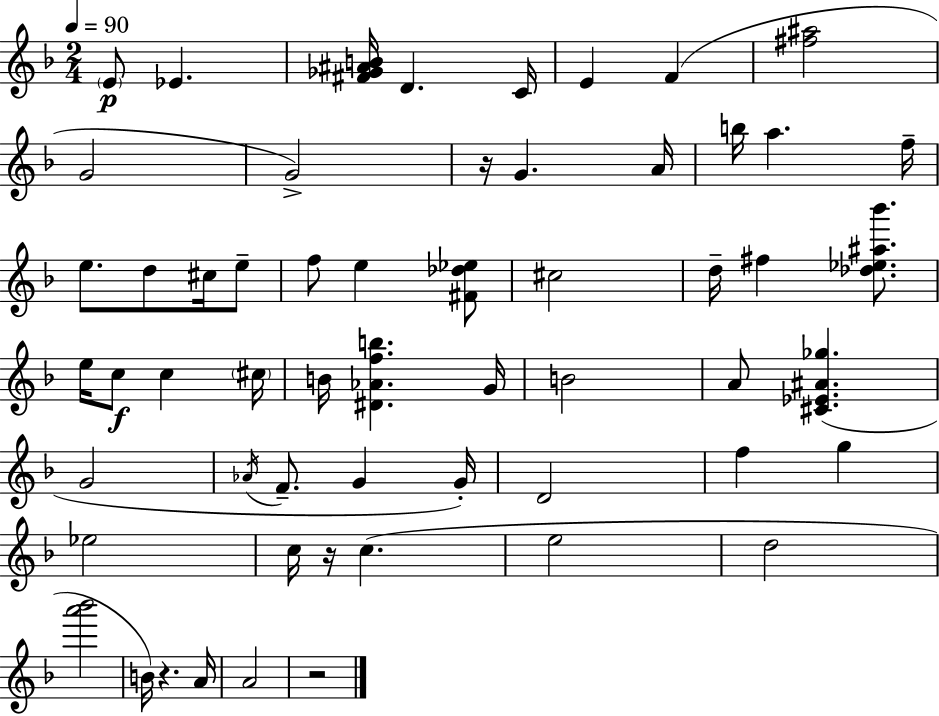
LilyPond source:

{
  \clef treble
  \numericTimeSignature
  \time 2/4
  \key d \minor
  \tempo 4 = 90
  \parenthesize e'8\p ees'4. | <fis' ges' ais' b'>16 d'4. c'16 | e'4 f'4( | <fis'' ais''>2 | \break g'2 | g'2->) | r16 g'4. a'16 | b''16 a''4. f''16-- | \break e''8. d''8 cis''16 e''8-- | f''8 e''4 <fis' des'' ees''>8 | cis''2 | d''16-- fis''4 <des'' ees'' ais'' bes'''>8. | \break e''16 c''8\f c''4 \parenthesize cis''16 | b'16 <dis' aes' f'' b''>4. g'16 | b'2 | a'8 <cis' ees' ais' ges''>4.( | \break g'2 | \acciaccatura { aes'16 } f'8.-- g'4 g'16-.) | d'2 | f''4 g''4 | \break ees''2 | c''16 r16 c''4.( | e''2 | d''2 | \break <a''' bes'''>2 | b'16) r4. a'16 | a'2 | r2 | \break \bar "|."
}